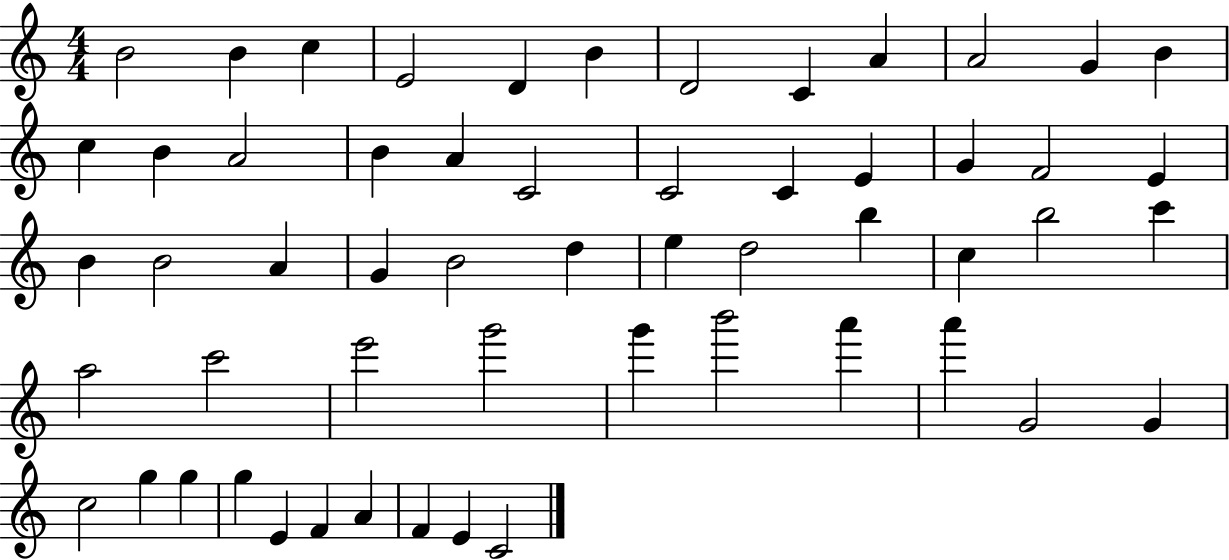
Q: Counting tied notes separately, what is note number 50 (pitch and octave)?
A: G5